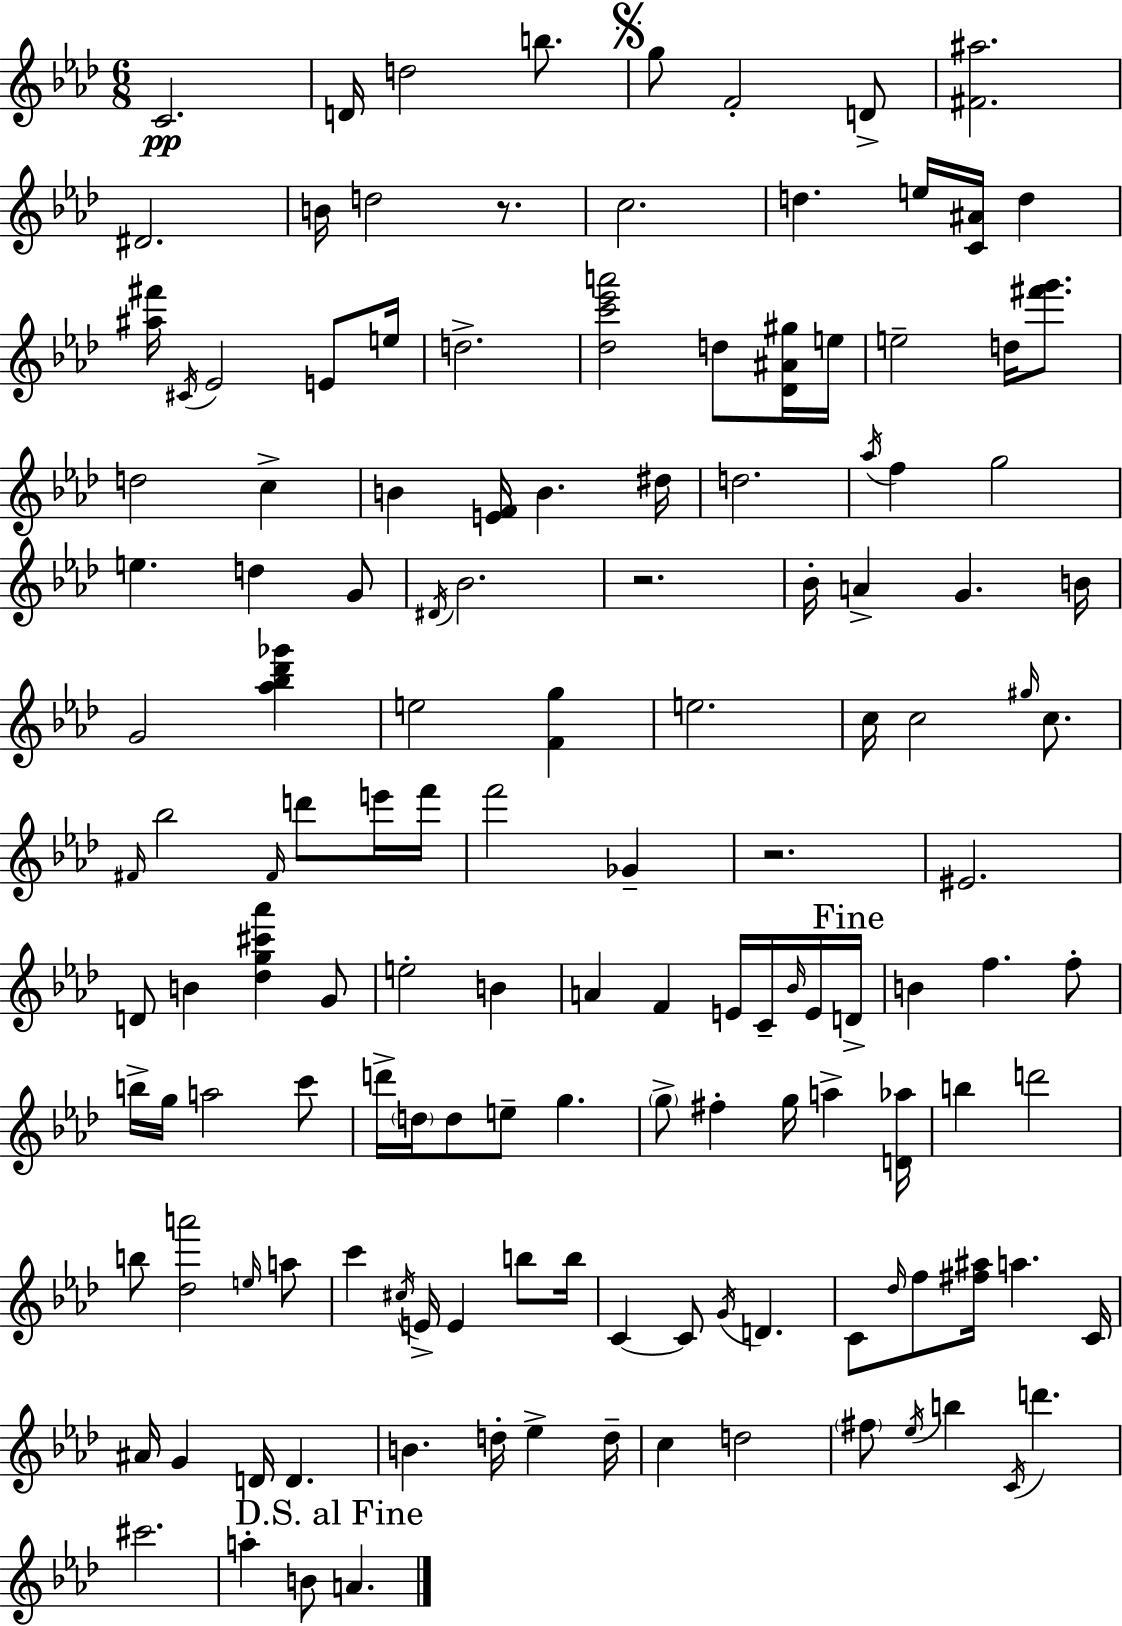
X:1
T:
M:6/8
L:1/8
K:Ab
!pp!C6 | =D/2 =d4 =b3/2 !segno!| g .F4 !accent!=D | [^F^a]6 |
^D6 | =B/2 =d4 z3/2 | c6 | =d3 =e/2 [C^A]/2 =d2 |
[^a^f']/2 {/^C/2} E4 =E =e/2 | !accent!=d6 | [dc'e'=a']4 =d [_D^A^g]/2 =e/2 | !tenuto!=e4 =d/2 [^f'g']3/2 |
=d4 !accent!c2 | =B2 [=EF]/2 =B3 ^d/2 | =d6 | {/a/2} f2 g4 |
=e3 =d2 G | {/^D/2} B6 | z6 | .B/2 !accent!=A2 G3 =B/2 |
G4 [abd'_g']2 | =e4 [Fg]2 | =e6 | c/2 c4 {^g/2} c3/2 |
{^F/2} b4 {^F/2} =d' =e'/2 =f'/2 | f'4 !tenuto!_G2 | z6 | ^E6 |
=D =B2 [_dg^c'a']2 G | .=e4 =B2 | =A2 F2 =E/2 !tenuto!C/2 {B/2} =E/2 !accent!=D/2 "^Fine"| =B2 f3 .f |
!accent!=b/2 g/2 =a4 c' | !accent!=d'/2 =d/2 =d !tenuto!=e g3 | !accent!g .^f2 g/2 !accent!=a2 [=D_a]/2 | =b2 =d'4 |
=b [d=a']4 {=e/2} =a | c'2 {/^c/2} !accent!=E/2 =E2 =b =b/2 | C2- C {/G/2} =D3 | C {d/2} f [^f^a]/2 =a3 C/2 |
^A/2 G2 =D/2 =D3 | =B3 .=d/2 !accent!e2 !tenuto!=d/2 | c2 =d4 | ^f {/e/2} =b2 {/C/2} =d'3 |
^c'6 | .=a2 =B =A3 "^D.S. al Fine"|]